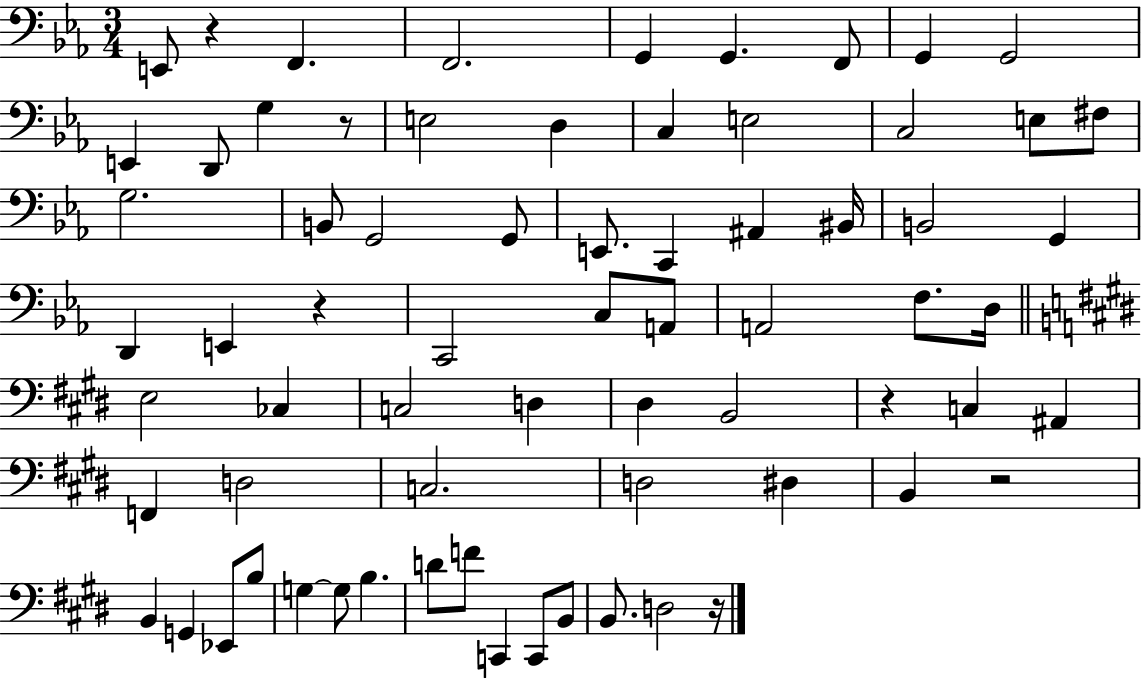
X:1
T:
M:3/4
L:1/8
K:Eb clef=bass
=E,, z2 F,,3 | F,,6 | G,,2 G,,3 F,, | G,,2 G,,4 |
=E,,2 D,, G,2 z | =E,4 D,2 | C,2 =E,4 | C,4 =E, ^F, |
G,6 | =B,, G,,4 G,, | =E,,3/2 C,,2 ^A,,2 ^B,,/2 | =B,,4 G,,2 |
D,,2 =E,,2 z2 | C,,4 C, =A,, | =A,,4 F,3/2 D,/2 ||
K:E clef=bass
E,4 _C,2 | =C,4 =D,2 | D,2 B,,4 | z2 =C,2 ^A,,2 |
=F,,2 =D,4 | =C,6 | =D,4 ^D,2 | B,,2 z4 |
B,,2 =G,,2 _E,, B, | =G,2- =G, B,3 | =D =F =C,,2 =C,, B,, | B,,3/2 =D,4 z/2 |]